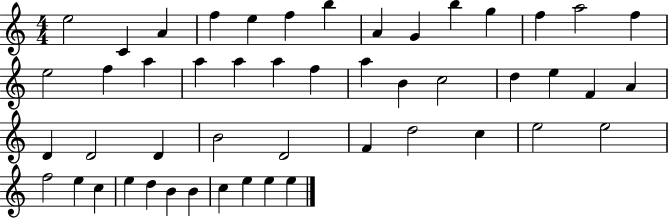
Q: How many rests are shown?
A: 0